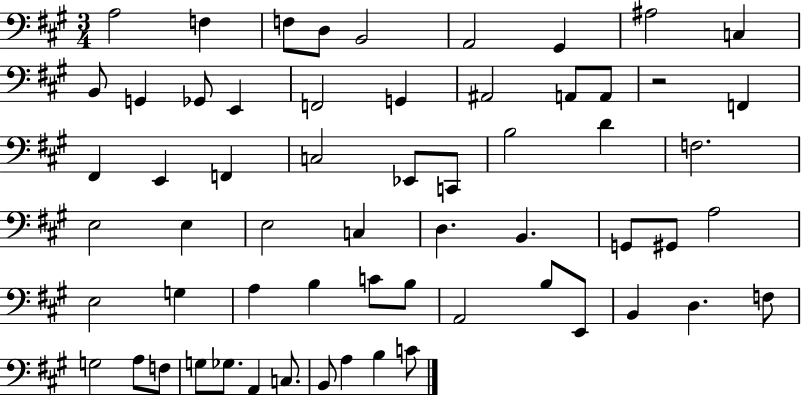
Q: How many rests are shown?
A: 1